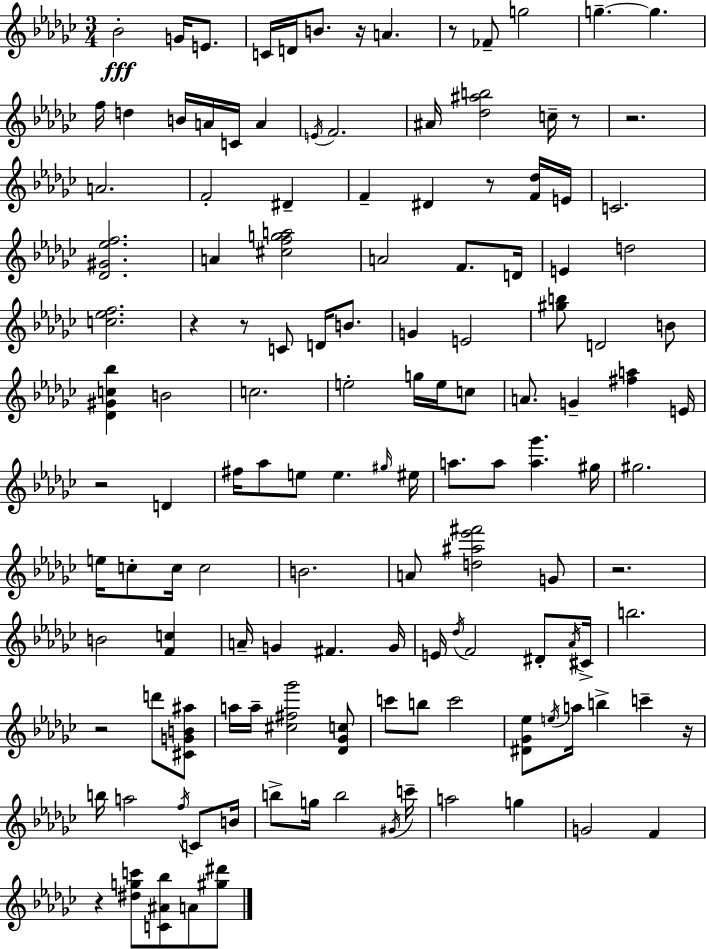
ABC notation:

X:1
T:
M:3/4
L:1/8
K:Ebm
!fff!.B4 =G/2 =E3/2 | =C/2 =D/2 =B3/2 z/2 =A3 | z !tenuto!_F =g4 | !tenuto!=g3- =g3 |
f/2 =d2 =B/2 =A/2 =C/2 =A2 | {/=E/2} F6 | ^A/2 [d^a=b]4 !tenuto!=c/2 z | z6 |
=A6 | .F4 !tenuto!^D2 | !tenuto!F2 ^D2 z [F_d]/2 =E/2 | =C6 |
[D^Gef]6 | =A2 [^cf=g=a]4 | =A4 F3/2 =D/2 | =E2 =d4 |
[=cef]6 | z2 z =C =D/2 =B3/2 | =G2 =E4 | [^g=b] =D4 =B |
[D^G=cb]2 =B4 | =c6 | .=e4 =g/2 =e/2 =c | =A3/2 !tenuto!=G2 [^f=a]2 =E/2 |
z4 =D2 | ^f/2 a =e =e3 {^g/2} ^e/2 | =a3/2 =a [=ag']3 ^g/2 | ^g6 |
=e/2 .=c =c/2 =c4 | =B6 | =A [=d^ae'^f']4 =G | z6 |
=B4 [F=c]2 | !tenuto!=A/2 =G2 ^F3 =G/2 | =E/2 {/d/2} F4 .^D {/A/2} !accent!^C/2 | =b6 |
z4 =d' [^C=G=B^a] | =a/2 !tenuto!=a/2 [^c^fg']4 [DG=c] | =c' =b =c'4 | [^DGe] {/=e/2} =a/2 !accent!=b2 !tenuto!=c'2 z/2 |
=b/2 =a4 {/f/2} =C =B/2 | !accent!=b =g/2 =b4 {/^G/2} !tenuto!=c'/2 | =a4 =g2 | =G4 F2 |
z2 [^d=g=c'] [=C^Ab] =A [^g^d'] |]